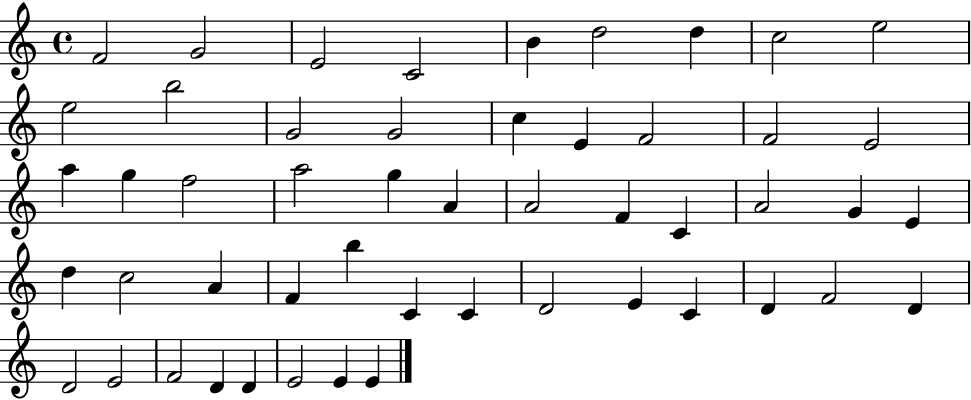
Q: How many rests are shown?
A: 0